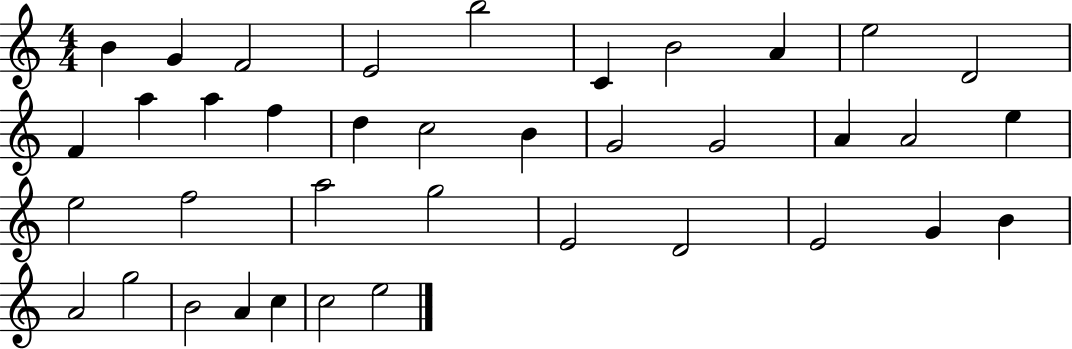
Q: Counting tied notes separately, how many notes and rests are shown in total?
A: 38